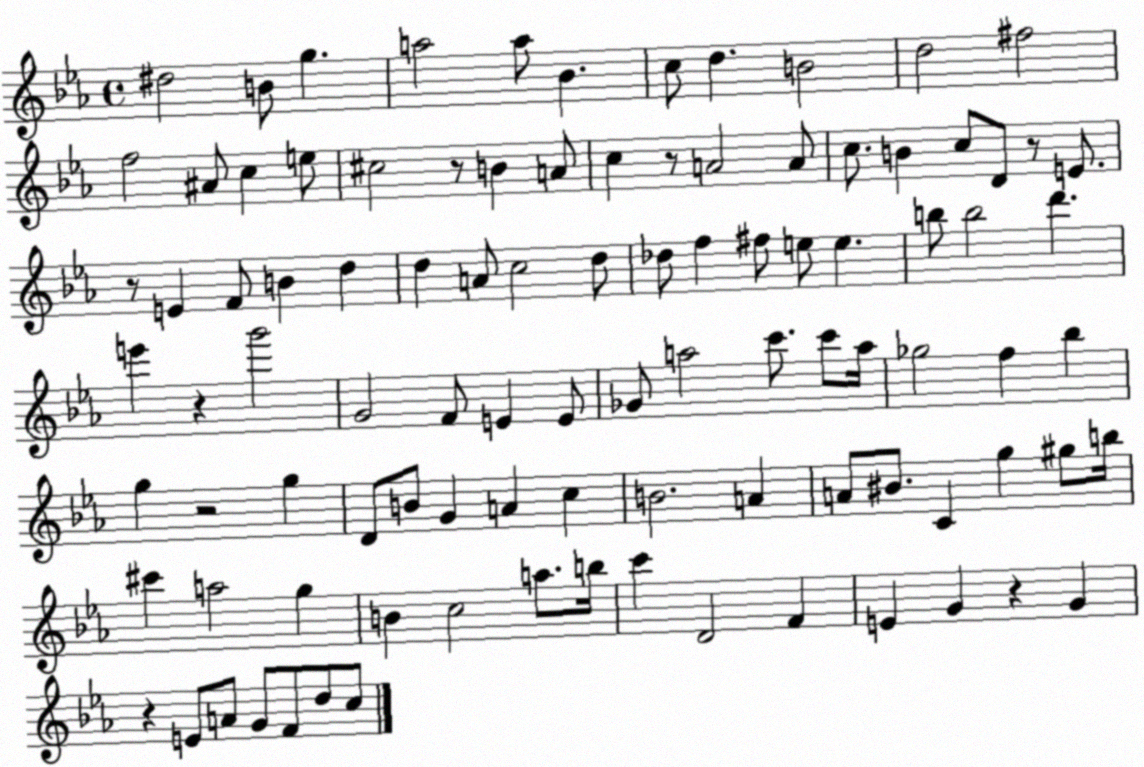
X:1
T:
M:C
L:1/8
K:Eb
^d4 =B g3 | =a4 =a B3 | c d3 =B4 | d4 ^f4 |
f4 ^A c2 =e | ^c4 z =B2 =A | c2 z =A4 =A | c3/2 =B2 c D z =E3/2 |
z =E2 F =B2 d2 | d2 =A c4 d | _d f2 ^f =e =e3 | =b =b4 d'3 |
=e'2 z2 g'4 | G4 F =E2 =E | _G =a4 c'3/2 c' =a/2 | _g4 f2 b2 |
g2 z4 g2 | D =B G2 =A2 c2 | =B6 =A2 | =A ^B3/2 C2 g2 ^g =b/2 |
^c'2 =a4 g2 | =B2 c4 =a3/2 =b/2 | c'2 D4 F2 | =E2 G2 z2 G2 |
z2 =E =A G F d c |]